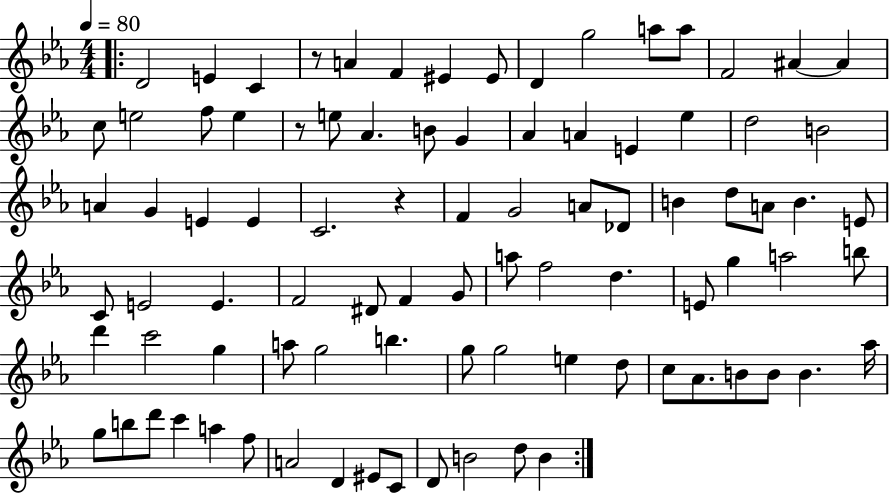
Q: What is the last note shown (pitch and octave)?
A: B4